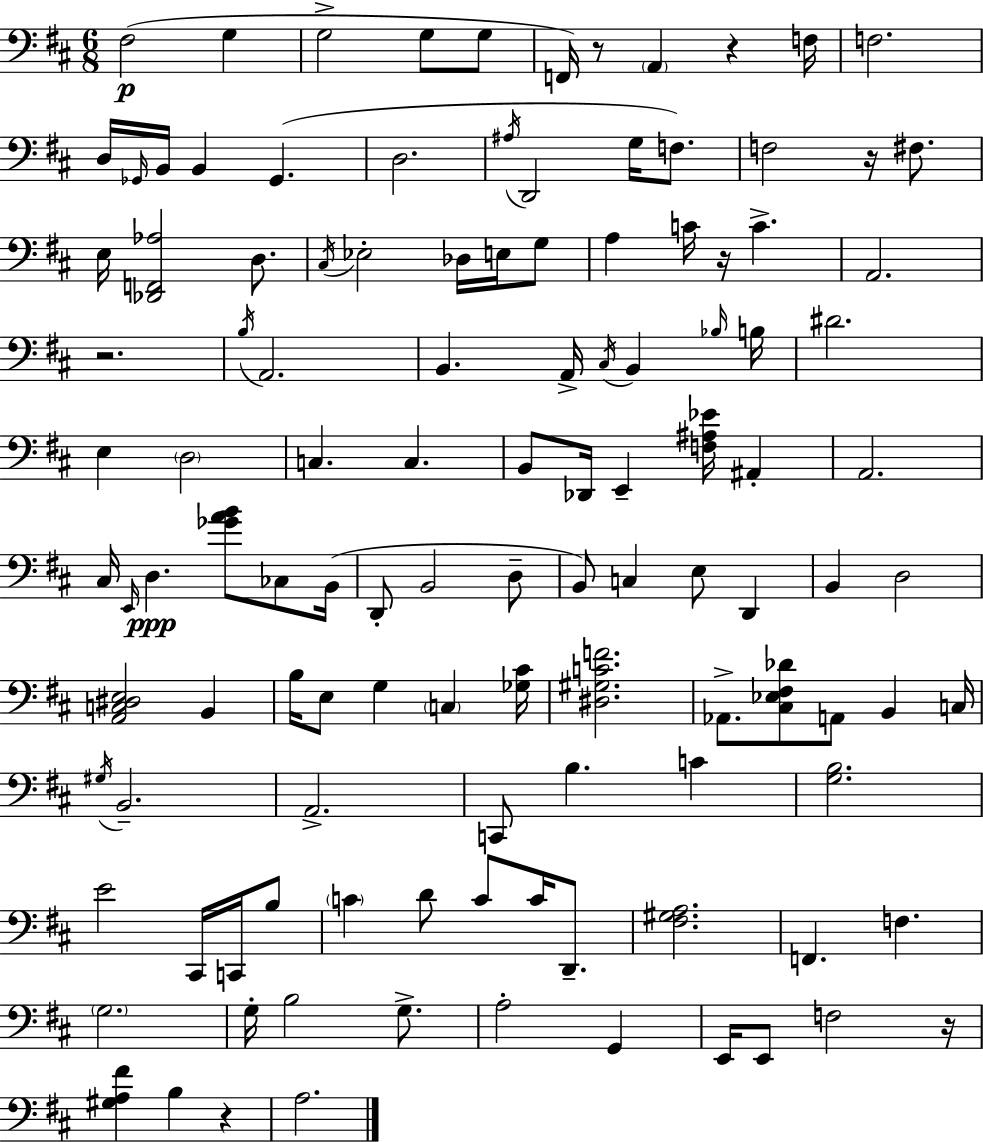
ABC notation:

X:1
T:
M:6/8
L:1/8
K:D clef=bass
(!p!F,4 G,2 | !accent!G,4 G, G, | =F,,/2) z A,,2 z2 =F,/2 | =F,6 |
D,/2 {_G,,/2} B,,/2 B,,2 (_G,,3 | D,6 | {/^A,/2} D,,4 G,/2 =F,3/2) | =F,4 z/2 ^F,3/2 |
E,/2 [_D,,=F,,_A,]4 =D,3/2 | {/C,/2} ._E,4 _D,/2 =E,/2 G, | A,2 =C/2 z/2 !accent!=C3 | A,,6 |
z6 | {/B,/2} A,,6 | B,,3 !accent!A,,/2 {/C,/2} B,,2 {_B,/2} =B,/2 | ^D6 |
E,2 D,4 | =C,3 =C,3 | B,, _D,,/2 !tenuto!E,,2 [=F,^A,_E]/2 .^A,,2 | A,,6 |
C,/2 {E,,/2} !ppp!D,3 [_GAB] _C, (B,,/2 | .D,, B,,4 !tenuto!D, | B,,) =C,2 E, D,,2 | B,,2 D,4 |
[A,,=C,^D,E,]4 B,,2 | B,/2 E, G,2 =C,2 [_G,^C]/2 | [^D,^G,=C=F]6 | !accent!_A,,3/2 [C,_E,F,_D] =A,, B,,2 =C,/2 |
{/^G,/2} !tenuto!B,,6 | !accent!A,,6 | =C,, B,3 =C2 | [G,B,]6 |
E4 C,,/2 =C,,/2 B, | =C2 D =C =C/2 !tenuto!D,,3/2 | [F,^G,A,]6 | =F,,3 =F,3 |
G,6 | .G,/2 B,4 !accent!G,3/2 | .A,4 G,,2 | E,,/2 E,, =F,4 z/2 |
[^G,A,F]2 B,2 z2 | A,6 |]